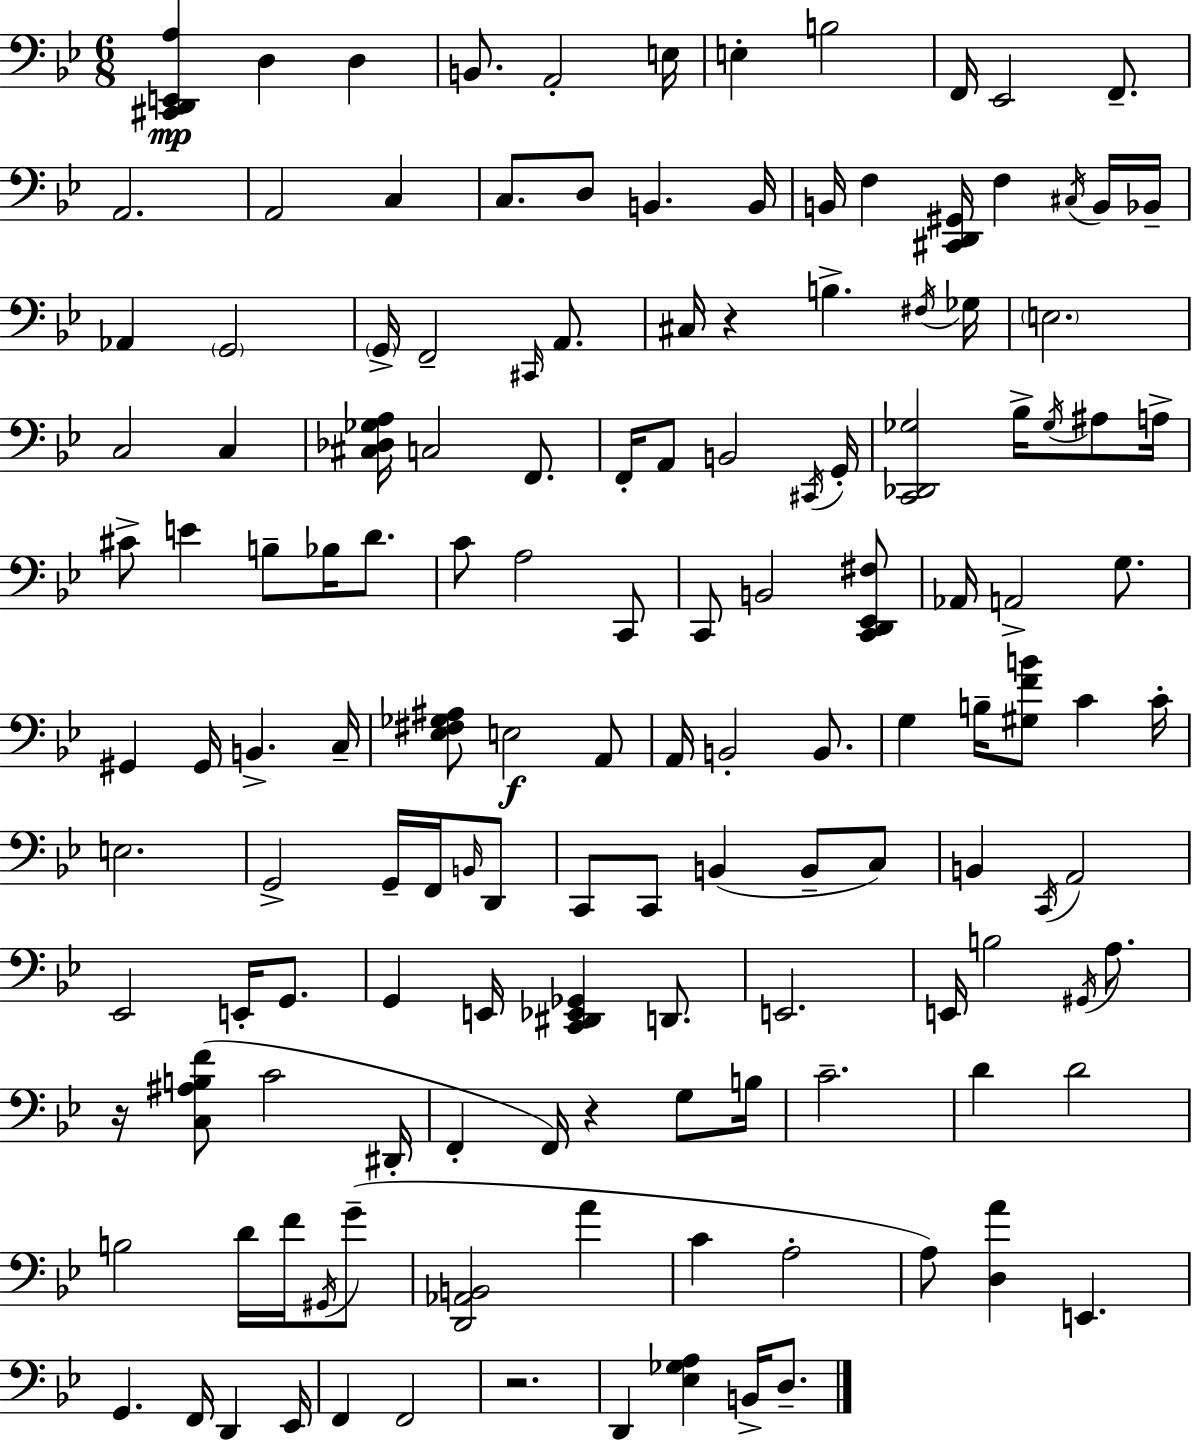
[C#2,D2,E2,A3]/q D3/q D3/q B2/e. A2/h E3/s E3/q B3/h F2/s Eb2/h F2/e. A2/h. A2/h C3/q C3/e. D3/e B2/q. B2/s B2/s F3/q [C#2,D2,G#2]/s F3/q {C#3/s} B2/s Bb2/s Ab2/q G2/h G2/s F2/h {C#2/s} A2/e. C#3/s R/q B3/q. {F#3/s} Gb3/s E3/h. C3/h C3/q [C#3,Db3,Gb3,A3]/s C3/h F2/e. F2/s A2/e B2/h {C#2/s} G2/s [C2,Db2,Gb3]/h Bb3/s {Gb3/s} A#3/e A3/s C#4/e E4/q B3/e Bb3/s D4/e. C4/e A3/h C2/e C2/e B2/h [C2,D2,Eb2,F#3]/e Ab2/s A2/h G3/e. G#2/q G#2/s B2/q. C3/s [Eb3,F#3,Gb3,A#3]/e E3/h A2/e A2/s B2/h B2/e. G3/q B3/s [G#3,F4,B4]/e C4/q C4/s E3/h. G2/h G2/s F2/s {B2/s} D2/e C2/e C2/e B2/q B2/e C3/e B2/q {C2/s} A2/h Eb2/h E2/s G2/e. G2/q E2/s [C2,D#2,Eb2,Gb2]/q D2/e. E2/h. E2/s B3/h {G#2/s} A3/e. R/s [C3,A#3,B3,F4]/e C4/h D#2/s F2/q F2/s R/q G3/e B3/s C4/h. D4/q D4/h B3/h D4/s F4/s {G#2/s} G4/e [D2,Ab2,B2]/h A4/q C4/q A3/h A3/e [D3,A4]/q E2/q. G2/q. F2/s D2/q Eb2/s F2/q F2/h R/h. D2/q [Eb3,Gb3,A3]/q B2/s D3/e.